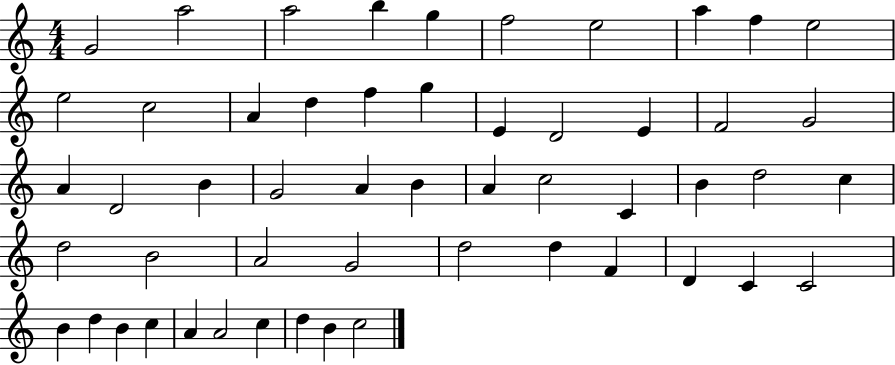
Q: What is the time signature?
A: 4/4